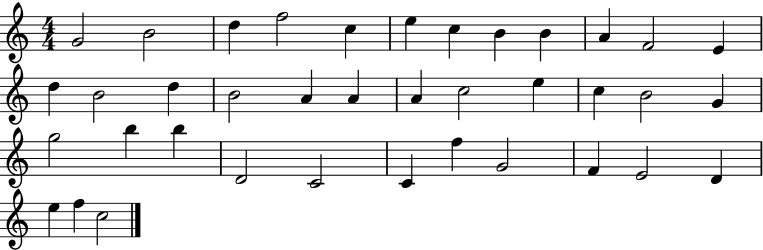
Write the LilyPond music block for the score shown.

{
  \clef treble
  \numericTimeSignature
  \time 4/4
  \key c \major
  g'2 b'2 | d''4 f''2 c''4 | e''4 c''4 b'4 b'4 | a'4 f'2 e'4 | \break d''4 b'2 d''4 | b'2 a'4 a'4 | a'4 c''2 e''4 | c''4 b'2 g'4 | \break g''2 b''4 b''4 | d'2 c'2 | c'4 f''4 g'2 | f'4 e'2 d'4 | \break e''4 f''4 c''2 | \bar "|."
}